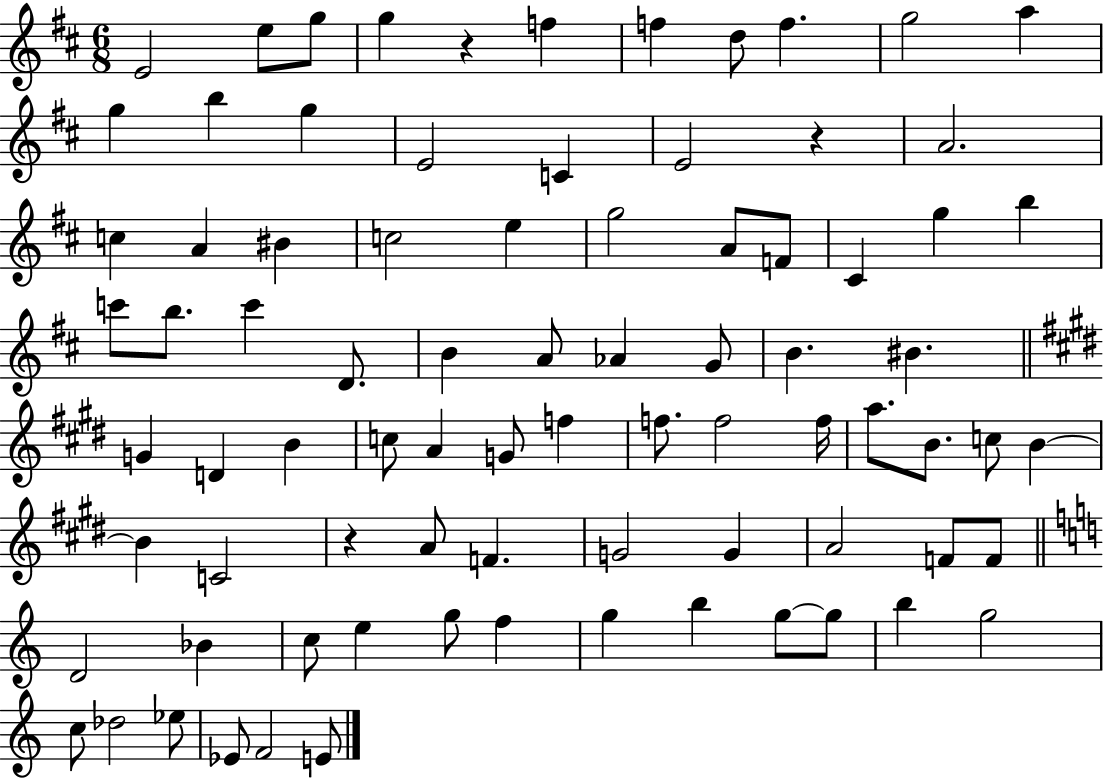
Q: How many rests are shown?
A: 3